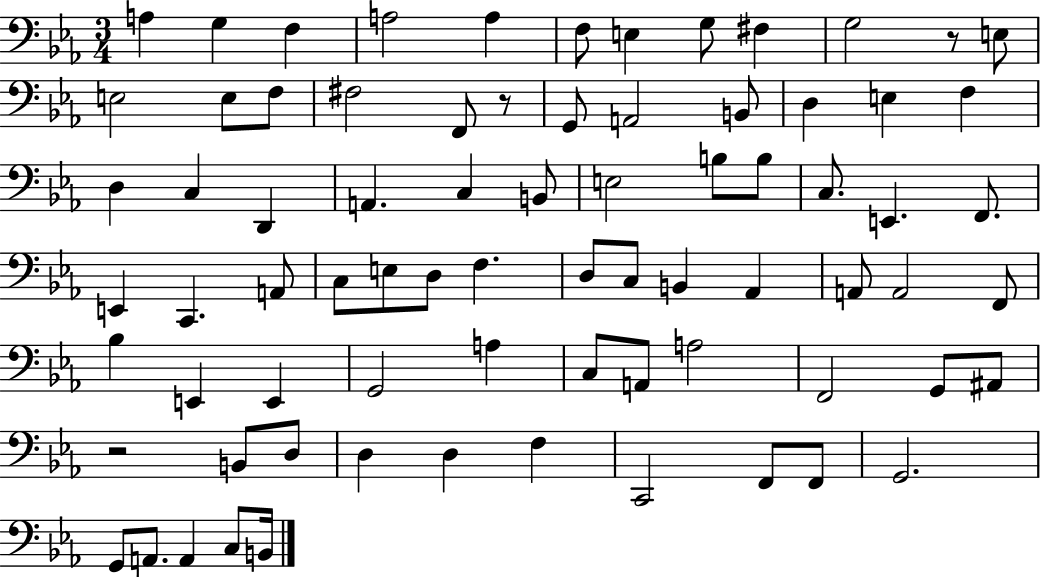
{
  \clef bass
  \numericTimeSignature
  \time 3/4
  \key ees \major
  a4 g4 f4 | a2 a4 | f8 e4 g8 fis4 | g2 r8 e8 | \break e2 e8 f8 | fis2 f,8 r8 | g,8 a,2 b,8 | d4 e4 f4 | \break d4 c4 d,4 | a,4. c4 b,8 | e2 b8 b8 | c8. e,4. f,8. | \break e,4 c,4. a,8 | c8 e8 d8 f4. | d8 c8 b,4 aes,4 | a,8 a,2 f,8 | \break bes4 e,4 e,4 | g,2 a4 | c8 a,8 a2 | f,2 g,8 ais,8 | \break r2 b,8 d8 | d4 d4 f4 | c,2 f,8 f,8 | g,2. | \break g,8 a,8. a,4 c8 b,16 | \bar "|."
}